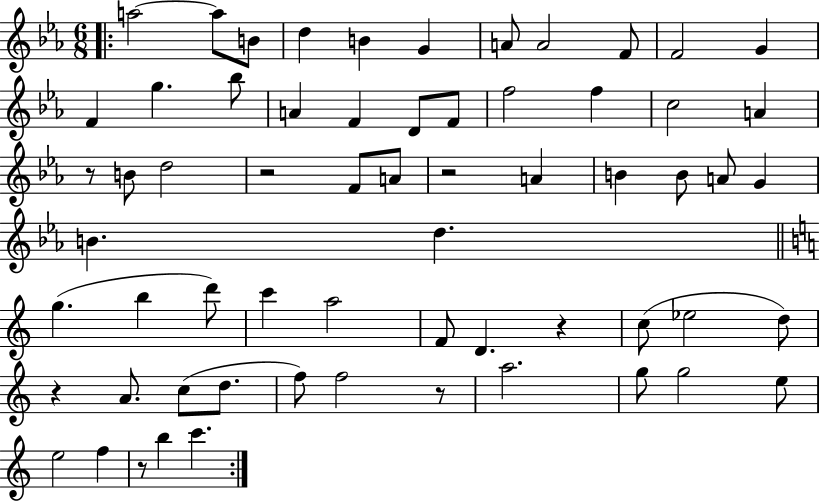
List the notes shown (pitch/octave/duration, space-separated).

A5/h A5/e B4/e D5/q B4/q G4/q A4/e A4/h F4/e F4/h G4/q F4/q G5/q. Bb5/e A4/q F4/q D4/e F4/e F5/h F5/q C5/h A4/q R/e B4/e D5/h R/h F4/e A4/e R/h A4/q B4/q B4/e A4/e G4/q B4/q. D5/q. G5/q. B5/q D6/e C6/q A5/h F4/e D4/q. R/q C5/e Eb5/h D5/e R/q A4/e. C5/e D5/e. F5/e F5/h R/e A5/h. G5/e G5/h E5/e E5/h F5/q R/e B5/q C6/q.